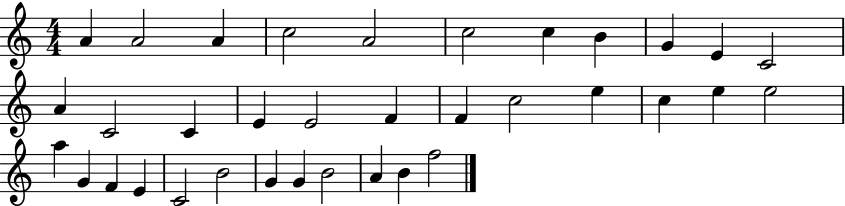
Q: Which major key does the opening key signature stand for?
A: C major